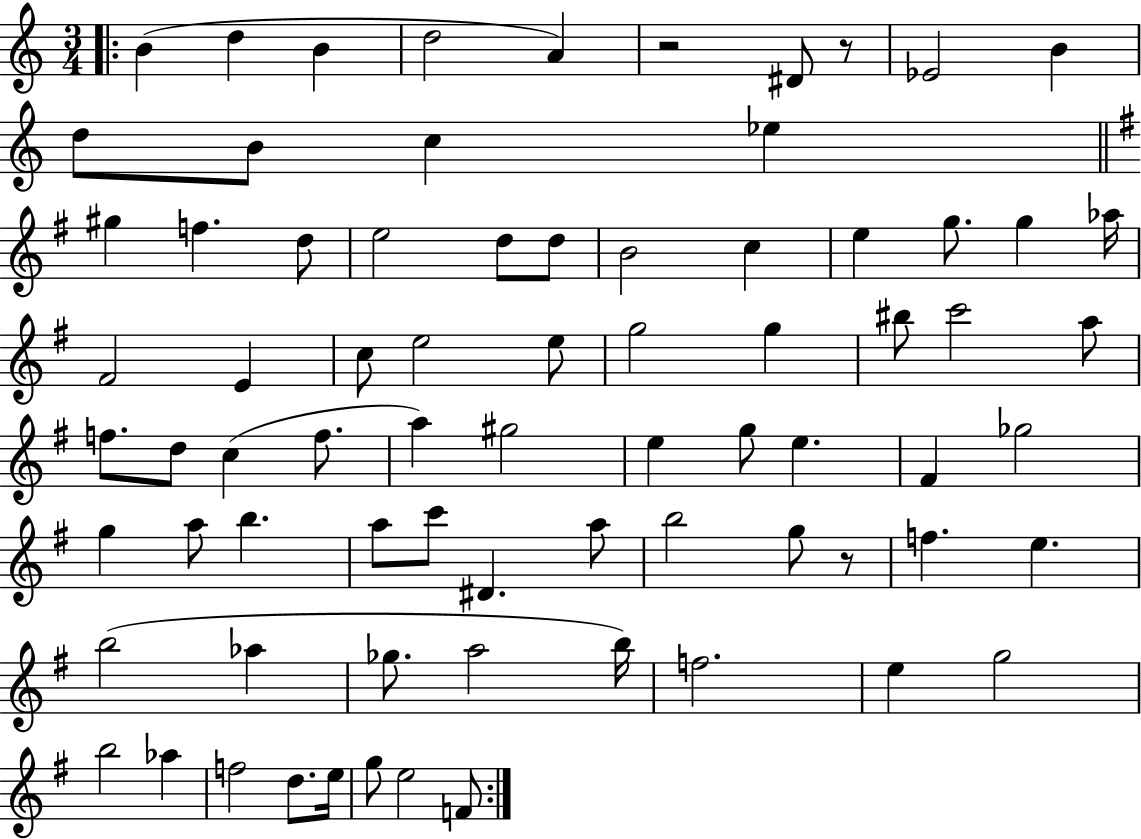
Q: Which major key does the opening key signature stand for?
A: C major